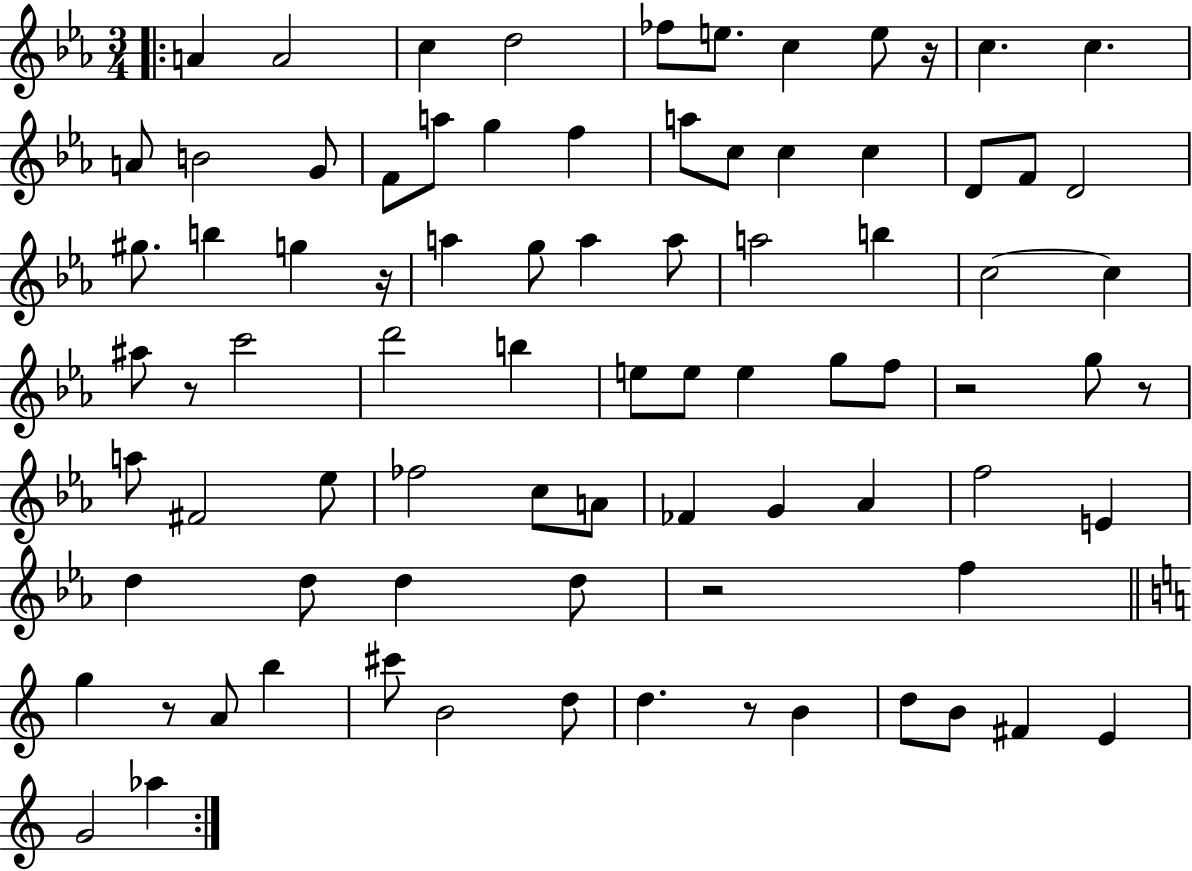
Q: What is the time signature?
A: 3/4